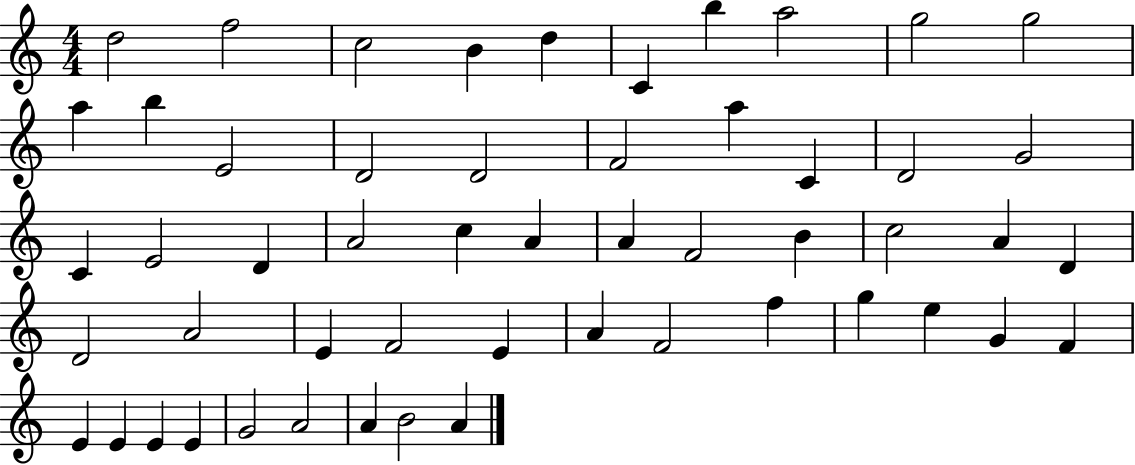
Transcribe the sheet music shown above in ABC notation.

X:1
T:
M:4/4
L:1/8
K:C
d4 f4 | c4 B2 d2 | C2 b2 a4 | g4 g4 |
a2 b2 E4 | D4 D4 | F4 a2 C2 | D4 G4 |
C2 E4 D2 | A4 c2 A2 | A2 F4 B2 | c4 A2 D2 |
D4 A4 | E2 F4 E2 | A2 F4 f2 | g2 e2 G2 F2 |
E2 E2 E2 E2 | G4 A4 | A2 B4 A2 |]